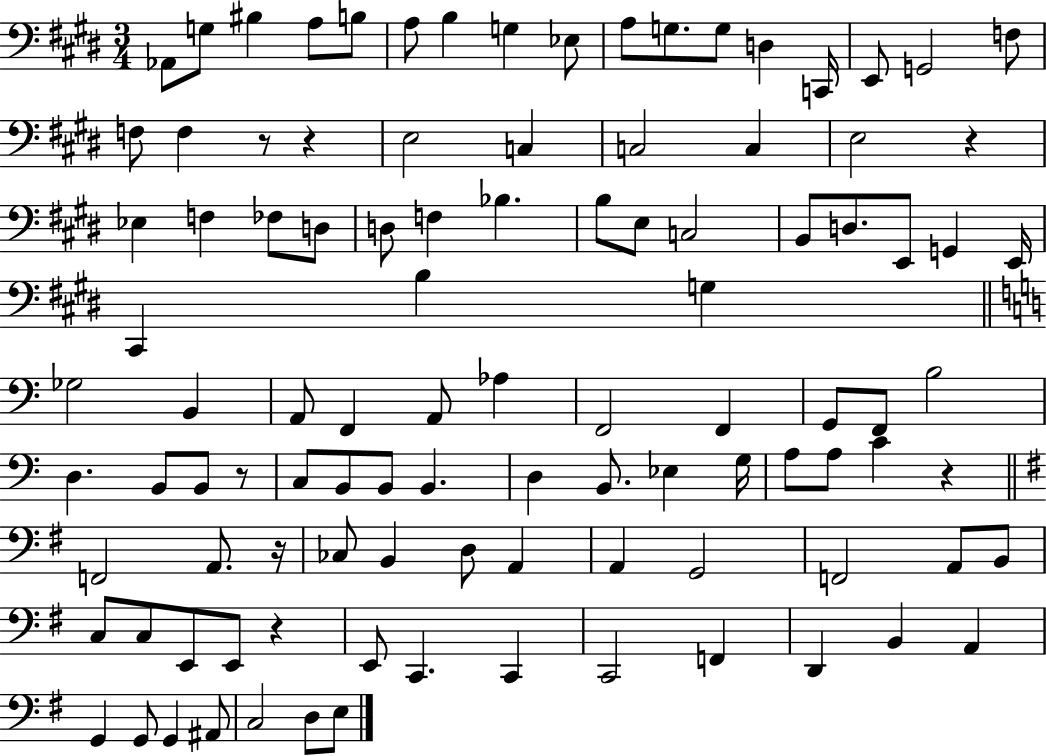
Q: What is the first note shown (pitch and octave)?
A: Ab2